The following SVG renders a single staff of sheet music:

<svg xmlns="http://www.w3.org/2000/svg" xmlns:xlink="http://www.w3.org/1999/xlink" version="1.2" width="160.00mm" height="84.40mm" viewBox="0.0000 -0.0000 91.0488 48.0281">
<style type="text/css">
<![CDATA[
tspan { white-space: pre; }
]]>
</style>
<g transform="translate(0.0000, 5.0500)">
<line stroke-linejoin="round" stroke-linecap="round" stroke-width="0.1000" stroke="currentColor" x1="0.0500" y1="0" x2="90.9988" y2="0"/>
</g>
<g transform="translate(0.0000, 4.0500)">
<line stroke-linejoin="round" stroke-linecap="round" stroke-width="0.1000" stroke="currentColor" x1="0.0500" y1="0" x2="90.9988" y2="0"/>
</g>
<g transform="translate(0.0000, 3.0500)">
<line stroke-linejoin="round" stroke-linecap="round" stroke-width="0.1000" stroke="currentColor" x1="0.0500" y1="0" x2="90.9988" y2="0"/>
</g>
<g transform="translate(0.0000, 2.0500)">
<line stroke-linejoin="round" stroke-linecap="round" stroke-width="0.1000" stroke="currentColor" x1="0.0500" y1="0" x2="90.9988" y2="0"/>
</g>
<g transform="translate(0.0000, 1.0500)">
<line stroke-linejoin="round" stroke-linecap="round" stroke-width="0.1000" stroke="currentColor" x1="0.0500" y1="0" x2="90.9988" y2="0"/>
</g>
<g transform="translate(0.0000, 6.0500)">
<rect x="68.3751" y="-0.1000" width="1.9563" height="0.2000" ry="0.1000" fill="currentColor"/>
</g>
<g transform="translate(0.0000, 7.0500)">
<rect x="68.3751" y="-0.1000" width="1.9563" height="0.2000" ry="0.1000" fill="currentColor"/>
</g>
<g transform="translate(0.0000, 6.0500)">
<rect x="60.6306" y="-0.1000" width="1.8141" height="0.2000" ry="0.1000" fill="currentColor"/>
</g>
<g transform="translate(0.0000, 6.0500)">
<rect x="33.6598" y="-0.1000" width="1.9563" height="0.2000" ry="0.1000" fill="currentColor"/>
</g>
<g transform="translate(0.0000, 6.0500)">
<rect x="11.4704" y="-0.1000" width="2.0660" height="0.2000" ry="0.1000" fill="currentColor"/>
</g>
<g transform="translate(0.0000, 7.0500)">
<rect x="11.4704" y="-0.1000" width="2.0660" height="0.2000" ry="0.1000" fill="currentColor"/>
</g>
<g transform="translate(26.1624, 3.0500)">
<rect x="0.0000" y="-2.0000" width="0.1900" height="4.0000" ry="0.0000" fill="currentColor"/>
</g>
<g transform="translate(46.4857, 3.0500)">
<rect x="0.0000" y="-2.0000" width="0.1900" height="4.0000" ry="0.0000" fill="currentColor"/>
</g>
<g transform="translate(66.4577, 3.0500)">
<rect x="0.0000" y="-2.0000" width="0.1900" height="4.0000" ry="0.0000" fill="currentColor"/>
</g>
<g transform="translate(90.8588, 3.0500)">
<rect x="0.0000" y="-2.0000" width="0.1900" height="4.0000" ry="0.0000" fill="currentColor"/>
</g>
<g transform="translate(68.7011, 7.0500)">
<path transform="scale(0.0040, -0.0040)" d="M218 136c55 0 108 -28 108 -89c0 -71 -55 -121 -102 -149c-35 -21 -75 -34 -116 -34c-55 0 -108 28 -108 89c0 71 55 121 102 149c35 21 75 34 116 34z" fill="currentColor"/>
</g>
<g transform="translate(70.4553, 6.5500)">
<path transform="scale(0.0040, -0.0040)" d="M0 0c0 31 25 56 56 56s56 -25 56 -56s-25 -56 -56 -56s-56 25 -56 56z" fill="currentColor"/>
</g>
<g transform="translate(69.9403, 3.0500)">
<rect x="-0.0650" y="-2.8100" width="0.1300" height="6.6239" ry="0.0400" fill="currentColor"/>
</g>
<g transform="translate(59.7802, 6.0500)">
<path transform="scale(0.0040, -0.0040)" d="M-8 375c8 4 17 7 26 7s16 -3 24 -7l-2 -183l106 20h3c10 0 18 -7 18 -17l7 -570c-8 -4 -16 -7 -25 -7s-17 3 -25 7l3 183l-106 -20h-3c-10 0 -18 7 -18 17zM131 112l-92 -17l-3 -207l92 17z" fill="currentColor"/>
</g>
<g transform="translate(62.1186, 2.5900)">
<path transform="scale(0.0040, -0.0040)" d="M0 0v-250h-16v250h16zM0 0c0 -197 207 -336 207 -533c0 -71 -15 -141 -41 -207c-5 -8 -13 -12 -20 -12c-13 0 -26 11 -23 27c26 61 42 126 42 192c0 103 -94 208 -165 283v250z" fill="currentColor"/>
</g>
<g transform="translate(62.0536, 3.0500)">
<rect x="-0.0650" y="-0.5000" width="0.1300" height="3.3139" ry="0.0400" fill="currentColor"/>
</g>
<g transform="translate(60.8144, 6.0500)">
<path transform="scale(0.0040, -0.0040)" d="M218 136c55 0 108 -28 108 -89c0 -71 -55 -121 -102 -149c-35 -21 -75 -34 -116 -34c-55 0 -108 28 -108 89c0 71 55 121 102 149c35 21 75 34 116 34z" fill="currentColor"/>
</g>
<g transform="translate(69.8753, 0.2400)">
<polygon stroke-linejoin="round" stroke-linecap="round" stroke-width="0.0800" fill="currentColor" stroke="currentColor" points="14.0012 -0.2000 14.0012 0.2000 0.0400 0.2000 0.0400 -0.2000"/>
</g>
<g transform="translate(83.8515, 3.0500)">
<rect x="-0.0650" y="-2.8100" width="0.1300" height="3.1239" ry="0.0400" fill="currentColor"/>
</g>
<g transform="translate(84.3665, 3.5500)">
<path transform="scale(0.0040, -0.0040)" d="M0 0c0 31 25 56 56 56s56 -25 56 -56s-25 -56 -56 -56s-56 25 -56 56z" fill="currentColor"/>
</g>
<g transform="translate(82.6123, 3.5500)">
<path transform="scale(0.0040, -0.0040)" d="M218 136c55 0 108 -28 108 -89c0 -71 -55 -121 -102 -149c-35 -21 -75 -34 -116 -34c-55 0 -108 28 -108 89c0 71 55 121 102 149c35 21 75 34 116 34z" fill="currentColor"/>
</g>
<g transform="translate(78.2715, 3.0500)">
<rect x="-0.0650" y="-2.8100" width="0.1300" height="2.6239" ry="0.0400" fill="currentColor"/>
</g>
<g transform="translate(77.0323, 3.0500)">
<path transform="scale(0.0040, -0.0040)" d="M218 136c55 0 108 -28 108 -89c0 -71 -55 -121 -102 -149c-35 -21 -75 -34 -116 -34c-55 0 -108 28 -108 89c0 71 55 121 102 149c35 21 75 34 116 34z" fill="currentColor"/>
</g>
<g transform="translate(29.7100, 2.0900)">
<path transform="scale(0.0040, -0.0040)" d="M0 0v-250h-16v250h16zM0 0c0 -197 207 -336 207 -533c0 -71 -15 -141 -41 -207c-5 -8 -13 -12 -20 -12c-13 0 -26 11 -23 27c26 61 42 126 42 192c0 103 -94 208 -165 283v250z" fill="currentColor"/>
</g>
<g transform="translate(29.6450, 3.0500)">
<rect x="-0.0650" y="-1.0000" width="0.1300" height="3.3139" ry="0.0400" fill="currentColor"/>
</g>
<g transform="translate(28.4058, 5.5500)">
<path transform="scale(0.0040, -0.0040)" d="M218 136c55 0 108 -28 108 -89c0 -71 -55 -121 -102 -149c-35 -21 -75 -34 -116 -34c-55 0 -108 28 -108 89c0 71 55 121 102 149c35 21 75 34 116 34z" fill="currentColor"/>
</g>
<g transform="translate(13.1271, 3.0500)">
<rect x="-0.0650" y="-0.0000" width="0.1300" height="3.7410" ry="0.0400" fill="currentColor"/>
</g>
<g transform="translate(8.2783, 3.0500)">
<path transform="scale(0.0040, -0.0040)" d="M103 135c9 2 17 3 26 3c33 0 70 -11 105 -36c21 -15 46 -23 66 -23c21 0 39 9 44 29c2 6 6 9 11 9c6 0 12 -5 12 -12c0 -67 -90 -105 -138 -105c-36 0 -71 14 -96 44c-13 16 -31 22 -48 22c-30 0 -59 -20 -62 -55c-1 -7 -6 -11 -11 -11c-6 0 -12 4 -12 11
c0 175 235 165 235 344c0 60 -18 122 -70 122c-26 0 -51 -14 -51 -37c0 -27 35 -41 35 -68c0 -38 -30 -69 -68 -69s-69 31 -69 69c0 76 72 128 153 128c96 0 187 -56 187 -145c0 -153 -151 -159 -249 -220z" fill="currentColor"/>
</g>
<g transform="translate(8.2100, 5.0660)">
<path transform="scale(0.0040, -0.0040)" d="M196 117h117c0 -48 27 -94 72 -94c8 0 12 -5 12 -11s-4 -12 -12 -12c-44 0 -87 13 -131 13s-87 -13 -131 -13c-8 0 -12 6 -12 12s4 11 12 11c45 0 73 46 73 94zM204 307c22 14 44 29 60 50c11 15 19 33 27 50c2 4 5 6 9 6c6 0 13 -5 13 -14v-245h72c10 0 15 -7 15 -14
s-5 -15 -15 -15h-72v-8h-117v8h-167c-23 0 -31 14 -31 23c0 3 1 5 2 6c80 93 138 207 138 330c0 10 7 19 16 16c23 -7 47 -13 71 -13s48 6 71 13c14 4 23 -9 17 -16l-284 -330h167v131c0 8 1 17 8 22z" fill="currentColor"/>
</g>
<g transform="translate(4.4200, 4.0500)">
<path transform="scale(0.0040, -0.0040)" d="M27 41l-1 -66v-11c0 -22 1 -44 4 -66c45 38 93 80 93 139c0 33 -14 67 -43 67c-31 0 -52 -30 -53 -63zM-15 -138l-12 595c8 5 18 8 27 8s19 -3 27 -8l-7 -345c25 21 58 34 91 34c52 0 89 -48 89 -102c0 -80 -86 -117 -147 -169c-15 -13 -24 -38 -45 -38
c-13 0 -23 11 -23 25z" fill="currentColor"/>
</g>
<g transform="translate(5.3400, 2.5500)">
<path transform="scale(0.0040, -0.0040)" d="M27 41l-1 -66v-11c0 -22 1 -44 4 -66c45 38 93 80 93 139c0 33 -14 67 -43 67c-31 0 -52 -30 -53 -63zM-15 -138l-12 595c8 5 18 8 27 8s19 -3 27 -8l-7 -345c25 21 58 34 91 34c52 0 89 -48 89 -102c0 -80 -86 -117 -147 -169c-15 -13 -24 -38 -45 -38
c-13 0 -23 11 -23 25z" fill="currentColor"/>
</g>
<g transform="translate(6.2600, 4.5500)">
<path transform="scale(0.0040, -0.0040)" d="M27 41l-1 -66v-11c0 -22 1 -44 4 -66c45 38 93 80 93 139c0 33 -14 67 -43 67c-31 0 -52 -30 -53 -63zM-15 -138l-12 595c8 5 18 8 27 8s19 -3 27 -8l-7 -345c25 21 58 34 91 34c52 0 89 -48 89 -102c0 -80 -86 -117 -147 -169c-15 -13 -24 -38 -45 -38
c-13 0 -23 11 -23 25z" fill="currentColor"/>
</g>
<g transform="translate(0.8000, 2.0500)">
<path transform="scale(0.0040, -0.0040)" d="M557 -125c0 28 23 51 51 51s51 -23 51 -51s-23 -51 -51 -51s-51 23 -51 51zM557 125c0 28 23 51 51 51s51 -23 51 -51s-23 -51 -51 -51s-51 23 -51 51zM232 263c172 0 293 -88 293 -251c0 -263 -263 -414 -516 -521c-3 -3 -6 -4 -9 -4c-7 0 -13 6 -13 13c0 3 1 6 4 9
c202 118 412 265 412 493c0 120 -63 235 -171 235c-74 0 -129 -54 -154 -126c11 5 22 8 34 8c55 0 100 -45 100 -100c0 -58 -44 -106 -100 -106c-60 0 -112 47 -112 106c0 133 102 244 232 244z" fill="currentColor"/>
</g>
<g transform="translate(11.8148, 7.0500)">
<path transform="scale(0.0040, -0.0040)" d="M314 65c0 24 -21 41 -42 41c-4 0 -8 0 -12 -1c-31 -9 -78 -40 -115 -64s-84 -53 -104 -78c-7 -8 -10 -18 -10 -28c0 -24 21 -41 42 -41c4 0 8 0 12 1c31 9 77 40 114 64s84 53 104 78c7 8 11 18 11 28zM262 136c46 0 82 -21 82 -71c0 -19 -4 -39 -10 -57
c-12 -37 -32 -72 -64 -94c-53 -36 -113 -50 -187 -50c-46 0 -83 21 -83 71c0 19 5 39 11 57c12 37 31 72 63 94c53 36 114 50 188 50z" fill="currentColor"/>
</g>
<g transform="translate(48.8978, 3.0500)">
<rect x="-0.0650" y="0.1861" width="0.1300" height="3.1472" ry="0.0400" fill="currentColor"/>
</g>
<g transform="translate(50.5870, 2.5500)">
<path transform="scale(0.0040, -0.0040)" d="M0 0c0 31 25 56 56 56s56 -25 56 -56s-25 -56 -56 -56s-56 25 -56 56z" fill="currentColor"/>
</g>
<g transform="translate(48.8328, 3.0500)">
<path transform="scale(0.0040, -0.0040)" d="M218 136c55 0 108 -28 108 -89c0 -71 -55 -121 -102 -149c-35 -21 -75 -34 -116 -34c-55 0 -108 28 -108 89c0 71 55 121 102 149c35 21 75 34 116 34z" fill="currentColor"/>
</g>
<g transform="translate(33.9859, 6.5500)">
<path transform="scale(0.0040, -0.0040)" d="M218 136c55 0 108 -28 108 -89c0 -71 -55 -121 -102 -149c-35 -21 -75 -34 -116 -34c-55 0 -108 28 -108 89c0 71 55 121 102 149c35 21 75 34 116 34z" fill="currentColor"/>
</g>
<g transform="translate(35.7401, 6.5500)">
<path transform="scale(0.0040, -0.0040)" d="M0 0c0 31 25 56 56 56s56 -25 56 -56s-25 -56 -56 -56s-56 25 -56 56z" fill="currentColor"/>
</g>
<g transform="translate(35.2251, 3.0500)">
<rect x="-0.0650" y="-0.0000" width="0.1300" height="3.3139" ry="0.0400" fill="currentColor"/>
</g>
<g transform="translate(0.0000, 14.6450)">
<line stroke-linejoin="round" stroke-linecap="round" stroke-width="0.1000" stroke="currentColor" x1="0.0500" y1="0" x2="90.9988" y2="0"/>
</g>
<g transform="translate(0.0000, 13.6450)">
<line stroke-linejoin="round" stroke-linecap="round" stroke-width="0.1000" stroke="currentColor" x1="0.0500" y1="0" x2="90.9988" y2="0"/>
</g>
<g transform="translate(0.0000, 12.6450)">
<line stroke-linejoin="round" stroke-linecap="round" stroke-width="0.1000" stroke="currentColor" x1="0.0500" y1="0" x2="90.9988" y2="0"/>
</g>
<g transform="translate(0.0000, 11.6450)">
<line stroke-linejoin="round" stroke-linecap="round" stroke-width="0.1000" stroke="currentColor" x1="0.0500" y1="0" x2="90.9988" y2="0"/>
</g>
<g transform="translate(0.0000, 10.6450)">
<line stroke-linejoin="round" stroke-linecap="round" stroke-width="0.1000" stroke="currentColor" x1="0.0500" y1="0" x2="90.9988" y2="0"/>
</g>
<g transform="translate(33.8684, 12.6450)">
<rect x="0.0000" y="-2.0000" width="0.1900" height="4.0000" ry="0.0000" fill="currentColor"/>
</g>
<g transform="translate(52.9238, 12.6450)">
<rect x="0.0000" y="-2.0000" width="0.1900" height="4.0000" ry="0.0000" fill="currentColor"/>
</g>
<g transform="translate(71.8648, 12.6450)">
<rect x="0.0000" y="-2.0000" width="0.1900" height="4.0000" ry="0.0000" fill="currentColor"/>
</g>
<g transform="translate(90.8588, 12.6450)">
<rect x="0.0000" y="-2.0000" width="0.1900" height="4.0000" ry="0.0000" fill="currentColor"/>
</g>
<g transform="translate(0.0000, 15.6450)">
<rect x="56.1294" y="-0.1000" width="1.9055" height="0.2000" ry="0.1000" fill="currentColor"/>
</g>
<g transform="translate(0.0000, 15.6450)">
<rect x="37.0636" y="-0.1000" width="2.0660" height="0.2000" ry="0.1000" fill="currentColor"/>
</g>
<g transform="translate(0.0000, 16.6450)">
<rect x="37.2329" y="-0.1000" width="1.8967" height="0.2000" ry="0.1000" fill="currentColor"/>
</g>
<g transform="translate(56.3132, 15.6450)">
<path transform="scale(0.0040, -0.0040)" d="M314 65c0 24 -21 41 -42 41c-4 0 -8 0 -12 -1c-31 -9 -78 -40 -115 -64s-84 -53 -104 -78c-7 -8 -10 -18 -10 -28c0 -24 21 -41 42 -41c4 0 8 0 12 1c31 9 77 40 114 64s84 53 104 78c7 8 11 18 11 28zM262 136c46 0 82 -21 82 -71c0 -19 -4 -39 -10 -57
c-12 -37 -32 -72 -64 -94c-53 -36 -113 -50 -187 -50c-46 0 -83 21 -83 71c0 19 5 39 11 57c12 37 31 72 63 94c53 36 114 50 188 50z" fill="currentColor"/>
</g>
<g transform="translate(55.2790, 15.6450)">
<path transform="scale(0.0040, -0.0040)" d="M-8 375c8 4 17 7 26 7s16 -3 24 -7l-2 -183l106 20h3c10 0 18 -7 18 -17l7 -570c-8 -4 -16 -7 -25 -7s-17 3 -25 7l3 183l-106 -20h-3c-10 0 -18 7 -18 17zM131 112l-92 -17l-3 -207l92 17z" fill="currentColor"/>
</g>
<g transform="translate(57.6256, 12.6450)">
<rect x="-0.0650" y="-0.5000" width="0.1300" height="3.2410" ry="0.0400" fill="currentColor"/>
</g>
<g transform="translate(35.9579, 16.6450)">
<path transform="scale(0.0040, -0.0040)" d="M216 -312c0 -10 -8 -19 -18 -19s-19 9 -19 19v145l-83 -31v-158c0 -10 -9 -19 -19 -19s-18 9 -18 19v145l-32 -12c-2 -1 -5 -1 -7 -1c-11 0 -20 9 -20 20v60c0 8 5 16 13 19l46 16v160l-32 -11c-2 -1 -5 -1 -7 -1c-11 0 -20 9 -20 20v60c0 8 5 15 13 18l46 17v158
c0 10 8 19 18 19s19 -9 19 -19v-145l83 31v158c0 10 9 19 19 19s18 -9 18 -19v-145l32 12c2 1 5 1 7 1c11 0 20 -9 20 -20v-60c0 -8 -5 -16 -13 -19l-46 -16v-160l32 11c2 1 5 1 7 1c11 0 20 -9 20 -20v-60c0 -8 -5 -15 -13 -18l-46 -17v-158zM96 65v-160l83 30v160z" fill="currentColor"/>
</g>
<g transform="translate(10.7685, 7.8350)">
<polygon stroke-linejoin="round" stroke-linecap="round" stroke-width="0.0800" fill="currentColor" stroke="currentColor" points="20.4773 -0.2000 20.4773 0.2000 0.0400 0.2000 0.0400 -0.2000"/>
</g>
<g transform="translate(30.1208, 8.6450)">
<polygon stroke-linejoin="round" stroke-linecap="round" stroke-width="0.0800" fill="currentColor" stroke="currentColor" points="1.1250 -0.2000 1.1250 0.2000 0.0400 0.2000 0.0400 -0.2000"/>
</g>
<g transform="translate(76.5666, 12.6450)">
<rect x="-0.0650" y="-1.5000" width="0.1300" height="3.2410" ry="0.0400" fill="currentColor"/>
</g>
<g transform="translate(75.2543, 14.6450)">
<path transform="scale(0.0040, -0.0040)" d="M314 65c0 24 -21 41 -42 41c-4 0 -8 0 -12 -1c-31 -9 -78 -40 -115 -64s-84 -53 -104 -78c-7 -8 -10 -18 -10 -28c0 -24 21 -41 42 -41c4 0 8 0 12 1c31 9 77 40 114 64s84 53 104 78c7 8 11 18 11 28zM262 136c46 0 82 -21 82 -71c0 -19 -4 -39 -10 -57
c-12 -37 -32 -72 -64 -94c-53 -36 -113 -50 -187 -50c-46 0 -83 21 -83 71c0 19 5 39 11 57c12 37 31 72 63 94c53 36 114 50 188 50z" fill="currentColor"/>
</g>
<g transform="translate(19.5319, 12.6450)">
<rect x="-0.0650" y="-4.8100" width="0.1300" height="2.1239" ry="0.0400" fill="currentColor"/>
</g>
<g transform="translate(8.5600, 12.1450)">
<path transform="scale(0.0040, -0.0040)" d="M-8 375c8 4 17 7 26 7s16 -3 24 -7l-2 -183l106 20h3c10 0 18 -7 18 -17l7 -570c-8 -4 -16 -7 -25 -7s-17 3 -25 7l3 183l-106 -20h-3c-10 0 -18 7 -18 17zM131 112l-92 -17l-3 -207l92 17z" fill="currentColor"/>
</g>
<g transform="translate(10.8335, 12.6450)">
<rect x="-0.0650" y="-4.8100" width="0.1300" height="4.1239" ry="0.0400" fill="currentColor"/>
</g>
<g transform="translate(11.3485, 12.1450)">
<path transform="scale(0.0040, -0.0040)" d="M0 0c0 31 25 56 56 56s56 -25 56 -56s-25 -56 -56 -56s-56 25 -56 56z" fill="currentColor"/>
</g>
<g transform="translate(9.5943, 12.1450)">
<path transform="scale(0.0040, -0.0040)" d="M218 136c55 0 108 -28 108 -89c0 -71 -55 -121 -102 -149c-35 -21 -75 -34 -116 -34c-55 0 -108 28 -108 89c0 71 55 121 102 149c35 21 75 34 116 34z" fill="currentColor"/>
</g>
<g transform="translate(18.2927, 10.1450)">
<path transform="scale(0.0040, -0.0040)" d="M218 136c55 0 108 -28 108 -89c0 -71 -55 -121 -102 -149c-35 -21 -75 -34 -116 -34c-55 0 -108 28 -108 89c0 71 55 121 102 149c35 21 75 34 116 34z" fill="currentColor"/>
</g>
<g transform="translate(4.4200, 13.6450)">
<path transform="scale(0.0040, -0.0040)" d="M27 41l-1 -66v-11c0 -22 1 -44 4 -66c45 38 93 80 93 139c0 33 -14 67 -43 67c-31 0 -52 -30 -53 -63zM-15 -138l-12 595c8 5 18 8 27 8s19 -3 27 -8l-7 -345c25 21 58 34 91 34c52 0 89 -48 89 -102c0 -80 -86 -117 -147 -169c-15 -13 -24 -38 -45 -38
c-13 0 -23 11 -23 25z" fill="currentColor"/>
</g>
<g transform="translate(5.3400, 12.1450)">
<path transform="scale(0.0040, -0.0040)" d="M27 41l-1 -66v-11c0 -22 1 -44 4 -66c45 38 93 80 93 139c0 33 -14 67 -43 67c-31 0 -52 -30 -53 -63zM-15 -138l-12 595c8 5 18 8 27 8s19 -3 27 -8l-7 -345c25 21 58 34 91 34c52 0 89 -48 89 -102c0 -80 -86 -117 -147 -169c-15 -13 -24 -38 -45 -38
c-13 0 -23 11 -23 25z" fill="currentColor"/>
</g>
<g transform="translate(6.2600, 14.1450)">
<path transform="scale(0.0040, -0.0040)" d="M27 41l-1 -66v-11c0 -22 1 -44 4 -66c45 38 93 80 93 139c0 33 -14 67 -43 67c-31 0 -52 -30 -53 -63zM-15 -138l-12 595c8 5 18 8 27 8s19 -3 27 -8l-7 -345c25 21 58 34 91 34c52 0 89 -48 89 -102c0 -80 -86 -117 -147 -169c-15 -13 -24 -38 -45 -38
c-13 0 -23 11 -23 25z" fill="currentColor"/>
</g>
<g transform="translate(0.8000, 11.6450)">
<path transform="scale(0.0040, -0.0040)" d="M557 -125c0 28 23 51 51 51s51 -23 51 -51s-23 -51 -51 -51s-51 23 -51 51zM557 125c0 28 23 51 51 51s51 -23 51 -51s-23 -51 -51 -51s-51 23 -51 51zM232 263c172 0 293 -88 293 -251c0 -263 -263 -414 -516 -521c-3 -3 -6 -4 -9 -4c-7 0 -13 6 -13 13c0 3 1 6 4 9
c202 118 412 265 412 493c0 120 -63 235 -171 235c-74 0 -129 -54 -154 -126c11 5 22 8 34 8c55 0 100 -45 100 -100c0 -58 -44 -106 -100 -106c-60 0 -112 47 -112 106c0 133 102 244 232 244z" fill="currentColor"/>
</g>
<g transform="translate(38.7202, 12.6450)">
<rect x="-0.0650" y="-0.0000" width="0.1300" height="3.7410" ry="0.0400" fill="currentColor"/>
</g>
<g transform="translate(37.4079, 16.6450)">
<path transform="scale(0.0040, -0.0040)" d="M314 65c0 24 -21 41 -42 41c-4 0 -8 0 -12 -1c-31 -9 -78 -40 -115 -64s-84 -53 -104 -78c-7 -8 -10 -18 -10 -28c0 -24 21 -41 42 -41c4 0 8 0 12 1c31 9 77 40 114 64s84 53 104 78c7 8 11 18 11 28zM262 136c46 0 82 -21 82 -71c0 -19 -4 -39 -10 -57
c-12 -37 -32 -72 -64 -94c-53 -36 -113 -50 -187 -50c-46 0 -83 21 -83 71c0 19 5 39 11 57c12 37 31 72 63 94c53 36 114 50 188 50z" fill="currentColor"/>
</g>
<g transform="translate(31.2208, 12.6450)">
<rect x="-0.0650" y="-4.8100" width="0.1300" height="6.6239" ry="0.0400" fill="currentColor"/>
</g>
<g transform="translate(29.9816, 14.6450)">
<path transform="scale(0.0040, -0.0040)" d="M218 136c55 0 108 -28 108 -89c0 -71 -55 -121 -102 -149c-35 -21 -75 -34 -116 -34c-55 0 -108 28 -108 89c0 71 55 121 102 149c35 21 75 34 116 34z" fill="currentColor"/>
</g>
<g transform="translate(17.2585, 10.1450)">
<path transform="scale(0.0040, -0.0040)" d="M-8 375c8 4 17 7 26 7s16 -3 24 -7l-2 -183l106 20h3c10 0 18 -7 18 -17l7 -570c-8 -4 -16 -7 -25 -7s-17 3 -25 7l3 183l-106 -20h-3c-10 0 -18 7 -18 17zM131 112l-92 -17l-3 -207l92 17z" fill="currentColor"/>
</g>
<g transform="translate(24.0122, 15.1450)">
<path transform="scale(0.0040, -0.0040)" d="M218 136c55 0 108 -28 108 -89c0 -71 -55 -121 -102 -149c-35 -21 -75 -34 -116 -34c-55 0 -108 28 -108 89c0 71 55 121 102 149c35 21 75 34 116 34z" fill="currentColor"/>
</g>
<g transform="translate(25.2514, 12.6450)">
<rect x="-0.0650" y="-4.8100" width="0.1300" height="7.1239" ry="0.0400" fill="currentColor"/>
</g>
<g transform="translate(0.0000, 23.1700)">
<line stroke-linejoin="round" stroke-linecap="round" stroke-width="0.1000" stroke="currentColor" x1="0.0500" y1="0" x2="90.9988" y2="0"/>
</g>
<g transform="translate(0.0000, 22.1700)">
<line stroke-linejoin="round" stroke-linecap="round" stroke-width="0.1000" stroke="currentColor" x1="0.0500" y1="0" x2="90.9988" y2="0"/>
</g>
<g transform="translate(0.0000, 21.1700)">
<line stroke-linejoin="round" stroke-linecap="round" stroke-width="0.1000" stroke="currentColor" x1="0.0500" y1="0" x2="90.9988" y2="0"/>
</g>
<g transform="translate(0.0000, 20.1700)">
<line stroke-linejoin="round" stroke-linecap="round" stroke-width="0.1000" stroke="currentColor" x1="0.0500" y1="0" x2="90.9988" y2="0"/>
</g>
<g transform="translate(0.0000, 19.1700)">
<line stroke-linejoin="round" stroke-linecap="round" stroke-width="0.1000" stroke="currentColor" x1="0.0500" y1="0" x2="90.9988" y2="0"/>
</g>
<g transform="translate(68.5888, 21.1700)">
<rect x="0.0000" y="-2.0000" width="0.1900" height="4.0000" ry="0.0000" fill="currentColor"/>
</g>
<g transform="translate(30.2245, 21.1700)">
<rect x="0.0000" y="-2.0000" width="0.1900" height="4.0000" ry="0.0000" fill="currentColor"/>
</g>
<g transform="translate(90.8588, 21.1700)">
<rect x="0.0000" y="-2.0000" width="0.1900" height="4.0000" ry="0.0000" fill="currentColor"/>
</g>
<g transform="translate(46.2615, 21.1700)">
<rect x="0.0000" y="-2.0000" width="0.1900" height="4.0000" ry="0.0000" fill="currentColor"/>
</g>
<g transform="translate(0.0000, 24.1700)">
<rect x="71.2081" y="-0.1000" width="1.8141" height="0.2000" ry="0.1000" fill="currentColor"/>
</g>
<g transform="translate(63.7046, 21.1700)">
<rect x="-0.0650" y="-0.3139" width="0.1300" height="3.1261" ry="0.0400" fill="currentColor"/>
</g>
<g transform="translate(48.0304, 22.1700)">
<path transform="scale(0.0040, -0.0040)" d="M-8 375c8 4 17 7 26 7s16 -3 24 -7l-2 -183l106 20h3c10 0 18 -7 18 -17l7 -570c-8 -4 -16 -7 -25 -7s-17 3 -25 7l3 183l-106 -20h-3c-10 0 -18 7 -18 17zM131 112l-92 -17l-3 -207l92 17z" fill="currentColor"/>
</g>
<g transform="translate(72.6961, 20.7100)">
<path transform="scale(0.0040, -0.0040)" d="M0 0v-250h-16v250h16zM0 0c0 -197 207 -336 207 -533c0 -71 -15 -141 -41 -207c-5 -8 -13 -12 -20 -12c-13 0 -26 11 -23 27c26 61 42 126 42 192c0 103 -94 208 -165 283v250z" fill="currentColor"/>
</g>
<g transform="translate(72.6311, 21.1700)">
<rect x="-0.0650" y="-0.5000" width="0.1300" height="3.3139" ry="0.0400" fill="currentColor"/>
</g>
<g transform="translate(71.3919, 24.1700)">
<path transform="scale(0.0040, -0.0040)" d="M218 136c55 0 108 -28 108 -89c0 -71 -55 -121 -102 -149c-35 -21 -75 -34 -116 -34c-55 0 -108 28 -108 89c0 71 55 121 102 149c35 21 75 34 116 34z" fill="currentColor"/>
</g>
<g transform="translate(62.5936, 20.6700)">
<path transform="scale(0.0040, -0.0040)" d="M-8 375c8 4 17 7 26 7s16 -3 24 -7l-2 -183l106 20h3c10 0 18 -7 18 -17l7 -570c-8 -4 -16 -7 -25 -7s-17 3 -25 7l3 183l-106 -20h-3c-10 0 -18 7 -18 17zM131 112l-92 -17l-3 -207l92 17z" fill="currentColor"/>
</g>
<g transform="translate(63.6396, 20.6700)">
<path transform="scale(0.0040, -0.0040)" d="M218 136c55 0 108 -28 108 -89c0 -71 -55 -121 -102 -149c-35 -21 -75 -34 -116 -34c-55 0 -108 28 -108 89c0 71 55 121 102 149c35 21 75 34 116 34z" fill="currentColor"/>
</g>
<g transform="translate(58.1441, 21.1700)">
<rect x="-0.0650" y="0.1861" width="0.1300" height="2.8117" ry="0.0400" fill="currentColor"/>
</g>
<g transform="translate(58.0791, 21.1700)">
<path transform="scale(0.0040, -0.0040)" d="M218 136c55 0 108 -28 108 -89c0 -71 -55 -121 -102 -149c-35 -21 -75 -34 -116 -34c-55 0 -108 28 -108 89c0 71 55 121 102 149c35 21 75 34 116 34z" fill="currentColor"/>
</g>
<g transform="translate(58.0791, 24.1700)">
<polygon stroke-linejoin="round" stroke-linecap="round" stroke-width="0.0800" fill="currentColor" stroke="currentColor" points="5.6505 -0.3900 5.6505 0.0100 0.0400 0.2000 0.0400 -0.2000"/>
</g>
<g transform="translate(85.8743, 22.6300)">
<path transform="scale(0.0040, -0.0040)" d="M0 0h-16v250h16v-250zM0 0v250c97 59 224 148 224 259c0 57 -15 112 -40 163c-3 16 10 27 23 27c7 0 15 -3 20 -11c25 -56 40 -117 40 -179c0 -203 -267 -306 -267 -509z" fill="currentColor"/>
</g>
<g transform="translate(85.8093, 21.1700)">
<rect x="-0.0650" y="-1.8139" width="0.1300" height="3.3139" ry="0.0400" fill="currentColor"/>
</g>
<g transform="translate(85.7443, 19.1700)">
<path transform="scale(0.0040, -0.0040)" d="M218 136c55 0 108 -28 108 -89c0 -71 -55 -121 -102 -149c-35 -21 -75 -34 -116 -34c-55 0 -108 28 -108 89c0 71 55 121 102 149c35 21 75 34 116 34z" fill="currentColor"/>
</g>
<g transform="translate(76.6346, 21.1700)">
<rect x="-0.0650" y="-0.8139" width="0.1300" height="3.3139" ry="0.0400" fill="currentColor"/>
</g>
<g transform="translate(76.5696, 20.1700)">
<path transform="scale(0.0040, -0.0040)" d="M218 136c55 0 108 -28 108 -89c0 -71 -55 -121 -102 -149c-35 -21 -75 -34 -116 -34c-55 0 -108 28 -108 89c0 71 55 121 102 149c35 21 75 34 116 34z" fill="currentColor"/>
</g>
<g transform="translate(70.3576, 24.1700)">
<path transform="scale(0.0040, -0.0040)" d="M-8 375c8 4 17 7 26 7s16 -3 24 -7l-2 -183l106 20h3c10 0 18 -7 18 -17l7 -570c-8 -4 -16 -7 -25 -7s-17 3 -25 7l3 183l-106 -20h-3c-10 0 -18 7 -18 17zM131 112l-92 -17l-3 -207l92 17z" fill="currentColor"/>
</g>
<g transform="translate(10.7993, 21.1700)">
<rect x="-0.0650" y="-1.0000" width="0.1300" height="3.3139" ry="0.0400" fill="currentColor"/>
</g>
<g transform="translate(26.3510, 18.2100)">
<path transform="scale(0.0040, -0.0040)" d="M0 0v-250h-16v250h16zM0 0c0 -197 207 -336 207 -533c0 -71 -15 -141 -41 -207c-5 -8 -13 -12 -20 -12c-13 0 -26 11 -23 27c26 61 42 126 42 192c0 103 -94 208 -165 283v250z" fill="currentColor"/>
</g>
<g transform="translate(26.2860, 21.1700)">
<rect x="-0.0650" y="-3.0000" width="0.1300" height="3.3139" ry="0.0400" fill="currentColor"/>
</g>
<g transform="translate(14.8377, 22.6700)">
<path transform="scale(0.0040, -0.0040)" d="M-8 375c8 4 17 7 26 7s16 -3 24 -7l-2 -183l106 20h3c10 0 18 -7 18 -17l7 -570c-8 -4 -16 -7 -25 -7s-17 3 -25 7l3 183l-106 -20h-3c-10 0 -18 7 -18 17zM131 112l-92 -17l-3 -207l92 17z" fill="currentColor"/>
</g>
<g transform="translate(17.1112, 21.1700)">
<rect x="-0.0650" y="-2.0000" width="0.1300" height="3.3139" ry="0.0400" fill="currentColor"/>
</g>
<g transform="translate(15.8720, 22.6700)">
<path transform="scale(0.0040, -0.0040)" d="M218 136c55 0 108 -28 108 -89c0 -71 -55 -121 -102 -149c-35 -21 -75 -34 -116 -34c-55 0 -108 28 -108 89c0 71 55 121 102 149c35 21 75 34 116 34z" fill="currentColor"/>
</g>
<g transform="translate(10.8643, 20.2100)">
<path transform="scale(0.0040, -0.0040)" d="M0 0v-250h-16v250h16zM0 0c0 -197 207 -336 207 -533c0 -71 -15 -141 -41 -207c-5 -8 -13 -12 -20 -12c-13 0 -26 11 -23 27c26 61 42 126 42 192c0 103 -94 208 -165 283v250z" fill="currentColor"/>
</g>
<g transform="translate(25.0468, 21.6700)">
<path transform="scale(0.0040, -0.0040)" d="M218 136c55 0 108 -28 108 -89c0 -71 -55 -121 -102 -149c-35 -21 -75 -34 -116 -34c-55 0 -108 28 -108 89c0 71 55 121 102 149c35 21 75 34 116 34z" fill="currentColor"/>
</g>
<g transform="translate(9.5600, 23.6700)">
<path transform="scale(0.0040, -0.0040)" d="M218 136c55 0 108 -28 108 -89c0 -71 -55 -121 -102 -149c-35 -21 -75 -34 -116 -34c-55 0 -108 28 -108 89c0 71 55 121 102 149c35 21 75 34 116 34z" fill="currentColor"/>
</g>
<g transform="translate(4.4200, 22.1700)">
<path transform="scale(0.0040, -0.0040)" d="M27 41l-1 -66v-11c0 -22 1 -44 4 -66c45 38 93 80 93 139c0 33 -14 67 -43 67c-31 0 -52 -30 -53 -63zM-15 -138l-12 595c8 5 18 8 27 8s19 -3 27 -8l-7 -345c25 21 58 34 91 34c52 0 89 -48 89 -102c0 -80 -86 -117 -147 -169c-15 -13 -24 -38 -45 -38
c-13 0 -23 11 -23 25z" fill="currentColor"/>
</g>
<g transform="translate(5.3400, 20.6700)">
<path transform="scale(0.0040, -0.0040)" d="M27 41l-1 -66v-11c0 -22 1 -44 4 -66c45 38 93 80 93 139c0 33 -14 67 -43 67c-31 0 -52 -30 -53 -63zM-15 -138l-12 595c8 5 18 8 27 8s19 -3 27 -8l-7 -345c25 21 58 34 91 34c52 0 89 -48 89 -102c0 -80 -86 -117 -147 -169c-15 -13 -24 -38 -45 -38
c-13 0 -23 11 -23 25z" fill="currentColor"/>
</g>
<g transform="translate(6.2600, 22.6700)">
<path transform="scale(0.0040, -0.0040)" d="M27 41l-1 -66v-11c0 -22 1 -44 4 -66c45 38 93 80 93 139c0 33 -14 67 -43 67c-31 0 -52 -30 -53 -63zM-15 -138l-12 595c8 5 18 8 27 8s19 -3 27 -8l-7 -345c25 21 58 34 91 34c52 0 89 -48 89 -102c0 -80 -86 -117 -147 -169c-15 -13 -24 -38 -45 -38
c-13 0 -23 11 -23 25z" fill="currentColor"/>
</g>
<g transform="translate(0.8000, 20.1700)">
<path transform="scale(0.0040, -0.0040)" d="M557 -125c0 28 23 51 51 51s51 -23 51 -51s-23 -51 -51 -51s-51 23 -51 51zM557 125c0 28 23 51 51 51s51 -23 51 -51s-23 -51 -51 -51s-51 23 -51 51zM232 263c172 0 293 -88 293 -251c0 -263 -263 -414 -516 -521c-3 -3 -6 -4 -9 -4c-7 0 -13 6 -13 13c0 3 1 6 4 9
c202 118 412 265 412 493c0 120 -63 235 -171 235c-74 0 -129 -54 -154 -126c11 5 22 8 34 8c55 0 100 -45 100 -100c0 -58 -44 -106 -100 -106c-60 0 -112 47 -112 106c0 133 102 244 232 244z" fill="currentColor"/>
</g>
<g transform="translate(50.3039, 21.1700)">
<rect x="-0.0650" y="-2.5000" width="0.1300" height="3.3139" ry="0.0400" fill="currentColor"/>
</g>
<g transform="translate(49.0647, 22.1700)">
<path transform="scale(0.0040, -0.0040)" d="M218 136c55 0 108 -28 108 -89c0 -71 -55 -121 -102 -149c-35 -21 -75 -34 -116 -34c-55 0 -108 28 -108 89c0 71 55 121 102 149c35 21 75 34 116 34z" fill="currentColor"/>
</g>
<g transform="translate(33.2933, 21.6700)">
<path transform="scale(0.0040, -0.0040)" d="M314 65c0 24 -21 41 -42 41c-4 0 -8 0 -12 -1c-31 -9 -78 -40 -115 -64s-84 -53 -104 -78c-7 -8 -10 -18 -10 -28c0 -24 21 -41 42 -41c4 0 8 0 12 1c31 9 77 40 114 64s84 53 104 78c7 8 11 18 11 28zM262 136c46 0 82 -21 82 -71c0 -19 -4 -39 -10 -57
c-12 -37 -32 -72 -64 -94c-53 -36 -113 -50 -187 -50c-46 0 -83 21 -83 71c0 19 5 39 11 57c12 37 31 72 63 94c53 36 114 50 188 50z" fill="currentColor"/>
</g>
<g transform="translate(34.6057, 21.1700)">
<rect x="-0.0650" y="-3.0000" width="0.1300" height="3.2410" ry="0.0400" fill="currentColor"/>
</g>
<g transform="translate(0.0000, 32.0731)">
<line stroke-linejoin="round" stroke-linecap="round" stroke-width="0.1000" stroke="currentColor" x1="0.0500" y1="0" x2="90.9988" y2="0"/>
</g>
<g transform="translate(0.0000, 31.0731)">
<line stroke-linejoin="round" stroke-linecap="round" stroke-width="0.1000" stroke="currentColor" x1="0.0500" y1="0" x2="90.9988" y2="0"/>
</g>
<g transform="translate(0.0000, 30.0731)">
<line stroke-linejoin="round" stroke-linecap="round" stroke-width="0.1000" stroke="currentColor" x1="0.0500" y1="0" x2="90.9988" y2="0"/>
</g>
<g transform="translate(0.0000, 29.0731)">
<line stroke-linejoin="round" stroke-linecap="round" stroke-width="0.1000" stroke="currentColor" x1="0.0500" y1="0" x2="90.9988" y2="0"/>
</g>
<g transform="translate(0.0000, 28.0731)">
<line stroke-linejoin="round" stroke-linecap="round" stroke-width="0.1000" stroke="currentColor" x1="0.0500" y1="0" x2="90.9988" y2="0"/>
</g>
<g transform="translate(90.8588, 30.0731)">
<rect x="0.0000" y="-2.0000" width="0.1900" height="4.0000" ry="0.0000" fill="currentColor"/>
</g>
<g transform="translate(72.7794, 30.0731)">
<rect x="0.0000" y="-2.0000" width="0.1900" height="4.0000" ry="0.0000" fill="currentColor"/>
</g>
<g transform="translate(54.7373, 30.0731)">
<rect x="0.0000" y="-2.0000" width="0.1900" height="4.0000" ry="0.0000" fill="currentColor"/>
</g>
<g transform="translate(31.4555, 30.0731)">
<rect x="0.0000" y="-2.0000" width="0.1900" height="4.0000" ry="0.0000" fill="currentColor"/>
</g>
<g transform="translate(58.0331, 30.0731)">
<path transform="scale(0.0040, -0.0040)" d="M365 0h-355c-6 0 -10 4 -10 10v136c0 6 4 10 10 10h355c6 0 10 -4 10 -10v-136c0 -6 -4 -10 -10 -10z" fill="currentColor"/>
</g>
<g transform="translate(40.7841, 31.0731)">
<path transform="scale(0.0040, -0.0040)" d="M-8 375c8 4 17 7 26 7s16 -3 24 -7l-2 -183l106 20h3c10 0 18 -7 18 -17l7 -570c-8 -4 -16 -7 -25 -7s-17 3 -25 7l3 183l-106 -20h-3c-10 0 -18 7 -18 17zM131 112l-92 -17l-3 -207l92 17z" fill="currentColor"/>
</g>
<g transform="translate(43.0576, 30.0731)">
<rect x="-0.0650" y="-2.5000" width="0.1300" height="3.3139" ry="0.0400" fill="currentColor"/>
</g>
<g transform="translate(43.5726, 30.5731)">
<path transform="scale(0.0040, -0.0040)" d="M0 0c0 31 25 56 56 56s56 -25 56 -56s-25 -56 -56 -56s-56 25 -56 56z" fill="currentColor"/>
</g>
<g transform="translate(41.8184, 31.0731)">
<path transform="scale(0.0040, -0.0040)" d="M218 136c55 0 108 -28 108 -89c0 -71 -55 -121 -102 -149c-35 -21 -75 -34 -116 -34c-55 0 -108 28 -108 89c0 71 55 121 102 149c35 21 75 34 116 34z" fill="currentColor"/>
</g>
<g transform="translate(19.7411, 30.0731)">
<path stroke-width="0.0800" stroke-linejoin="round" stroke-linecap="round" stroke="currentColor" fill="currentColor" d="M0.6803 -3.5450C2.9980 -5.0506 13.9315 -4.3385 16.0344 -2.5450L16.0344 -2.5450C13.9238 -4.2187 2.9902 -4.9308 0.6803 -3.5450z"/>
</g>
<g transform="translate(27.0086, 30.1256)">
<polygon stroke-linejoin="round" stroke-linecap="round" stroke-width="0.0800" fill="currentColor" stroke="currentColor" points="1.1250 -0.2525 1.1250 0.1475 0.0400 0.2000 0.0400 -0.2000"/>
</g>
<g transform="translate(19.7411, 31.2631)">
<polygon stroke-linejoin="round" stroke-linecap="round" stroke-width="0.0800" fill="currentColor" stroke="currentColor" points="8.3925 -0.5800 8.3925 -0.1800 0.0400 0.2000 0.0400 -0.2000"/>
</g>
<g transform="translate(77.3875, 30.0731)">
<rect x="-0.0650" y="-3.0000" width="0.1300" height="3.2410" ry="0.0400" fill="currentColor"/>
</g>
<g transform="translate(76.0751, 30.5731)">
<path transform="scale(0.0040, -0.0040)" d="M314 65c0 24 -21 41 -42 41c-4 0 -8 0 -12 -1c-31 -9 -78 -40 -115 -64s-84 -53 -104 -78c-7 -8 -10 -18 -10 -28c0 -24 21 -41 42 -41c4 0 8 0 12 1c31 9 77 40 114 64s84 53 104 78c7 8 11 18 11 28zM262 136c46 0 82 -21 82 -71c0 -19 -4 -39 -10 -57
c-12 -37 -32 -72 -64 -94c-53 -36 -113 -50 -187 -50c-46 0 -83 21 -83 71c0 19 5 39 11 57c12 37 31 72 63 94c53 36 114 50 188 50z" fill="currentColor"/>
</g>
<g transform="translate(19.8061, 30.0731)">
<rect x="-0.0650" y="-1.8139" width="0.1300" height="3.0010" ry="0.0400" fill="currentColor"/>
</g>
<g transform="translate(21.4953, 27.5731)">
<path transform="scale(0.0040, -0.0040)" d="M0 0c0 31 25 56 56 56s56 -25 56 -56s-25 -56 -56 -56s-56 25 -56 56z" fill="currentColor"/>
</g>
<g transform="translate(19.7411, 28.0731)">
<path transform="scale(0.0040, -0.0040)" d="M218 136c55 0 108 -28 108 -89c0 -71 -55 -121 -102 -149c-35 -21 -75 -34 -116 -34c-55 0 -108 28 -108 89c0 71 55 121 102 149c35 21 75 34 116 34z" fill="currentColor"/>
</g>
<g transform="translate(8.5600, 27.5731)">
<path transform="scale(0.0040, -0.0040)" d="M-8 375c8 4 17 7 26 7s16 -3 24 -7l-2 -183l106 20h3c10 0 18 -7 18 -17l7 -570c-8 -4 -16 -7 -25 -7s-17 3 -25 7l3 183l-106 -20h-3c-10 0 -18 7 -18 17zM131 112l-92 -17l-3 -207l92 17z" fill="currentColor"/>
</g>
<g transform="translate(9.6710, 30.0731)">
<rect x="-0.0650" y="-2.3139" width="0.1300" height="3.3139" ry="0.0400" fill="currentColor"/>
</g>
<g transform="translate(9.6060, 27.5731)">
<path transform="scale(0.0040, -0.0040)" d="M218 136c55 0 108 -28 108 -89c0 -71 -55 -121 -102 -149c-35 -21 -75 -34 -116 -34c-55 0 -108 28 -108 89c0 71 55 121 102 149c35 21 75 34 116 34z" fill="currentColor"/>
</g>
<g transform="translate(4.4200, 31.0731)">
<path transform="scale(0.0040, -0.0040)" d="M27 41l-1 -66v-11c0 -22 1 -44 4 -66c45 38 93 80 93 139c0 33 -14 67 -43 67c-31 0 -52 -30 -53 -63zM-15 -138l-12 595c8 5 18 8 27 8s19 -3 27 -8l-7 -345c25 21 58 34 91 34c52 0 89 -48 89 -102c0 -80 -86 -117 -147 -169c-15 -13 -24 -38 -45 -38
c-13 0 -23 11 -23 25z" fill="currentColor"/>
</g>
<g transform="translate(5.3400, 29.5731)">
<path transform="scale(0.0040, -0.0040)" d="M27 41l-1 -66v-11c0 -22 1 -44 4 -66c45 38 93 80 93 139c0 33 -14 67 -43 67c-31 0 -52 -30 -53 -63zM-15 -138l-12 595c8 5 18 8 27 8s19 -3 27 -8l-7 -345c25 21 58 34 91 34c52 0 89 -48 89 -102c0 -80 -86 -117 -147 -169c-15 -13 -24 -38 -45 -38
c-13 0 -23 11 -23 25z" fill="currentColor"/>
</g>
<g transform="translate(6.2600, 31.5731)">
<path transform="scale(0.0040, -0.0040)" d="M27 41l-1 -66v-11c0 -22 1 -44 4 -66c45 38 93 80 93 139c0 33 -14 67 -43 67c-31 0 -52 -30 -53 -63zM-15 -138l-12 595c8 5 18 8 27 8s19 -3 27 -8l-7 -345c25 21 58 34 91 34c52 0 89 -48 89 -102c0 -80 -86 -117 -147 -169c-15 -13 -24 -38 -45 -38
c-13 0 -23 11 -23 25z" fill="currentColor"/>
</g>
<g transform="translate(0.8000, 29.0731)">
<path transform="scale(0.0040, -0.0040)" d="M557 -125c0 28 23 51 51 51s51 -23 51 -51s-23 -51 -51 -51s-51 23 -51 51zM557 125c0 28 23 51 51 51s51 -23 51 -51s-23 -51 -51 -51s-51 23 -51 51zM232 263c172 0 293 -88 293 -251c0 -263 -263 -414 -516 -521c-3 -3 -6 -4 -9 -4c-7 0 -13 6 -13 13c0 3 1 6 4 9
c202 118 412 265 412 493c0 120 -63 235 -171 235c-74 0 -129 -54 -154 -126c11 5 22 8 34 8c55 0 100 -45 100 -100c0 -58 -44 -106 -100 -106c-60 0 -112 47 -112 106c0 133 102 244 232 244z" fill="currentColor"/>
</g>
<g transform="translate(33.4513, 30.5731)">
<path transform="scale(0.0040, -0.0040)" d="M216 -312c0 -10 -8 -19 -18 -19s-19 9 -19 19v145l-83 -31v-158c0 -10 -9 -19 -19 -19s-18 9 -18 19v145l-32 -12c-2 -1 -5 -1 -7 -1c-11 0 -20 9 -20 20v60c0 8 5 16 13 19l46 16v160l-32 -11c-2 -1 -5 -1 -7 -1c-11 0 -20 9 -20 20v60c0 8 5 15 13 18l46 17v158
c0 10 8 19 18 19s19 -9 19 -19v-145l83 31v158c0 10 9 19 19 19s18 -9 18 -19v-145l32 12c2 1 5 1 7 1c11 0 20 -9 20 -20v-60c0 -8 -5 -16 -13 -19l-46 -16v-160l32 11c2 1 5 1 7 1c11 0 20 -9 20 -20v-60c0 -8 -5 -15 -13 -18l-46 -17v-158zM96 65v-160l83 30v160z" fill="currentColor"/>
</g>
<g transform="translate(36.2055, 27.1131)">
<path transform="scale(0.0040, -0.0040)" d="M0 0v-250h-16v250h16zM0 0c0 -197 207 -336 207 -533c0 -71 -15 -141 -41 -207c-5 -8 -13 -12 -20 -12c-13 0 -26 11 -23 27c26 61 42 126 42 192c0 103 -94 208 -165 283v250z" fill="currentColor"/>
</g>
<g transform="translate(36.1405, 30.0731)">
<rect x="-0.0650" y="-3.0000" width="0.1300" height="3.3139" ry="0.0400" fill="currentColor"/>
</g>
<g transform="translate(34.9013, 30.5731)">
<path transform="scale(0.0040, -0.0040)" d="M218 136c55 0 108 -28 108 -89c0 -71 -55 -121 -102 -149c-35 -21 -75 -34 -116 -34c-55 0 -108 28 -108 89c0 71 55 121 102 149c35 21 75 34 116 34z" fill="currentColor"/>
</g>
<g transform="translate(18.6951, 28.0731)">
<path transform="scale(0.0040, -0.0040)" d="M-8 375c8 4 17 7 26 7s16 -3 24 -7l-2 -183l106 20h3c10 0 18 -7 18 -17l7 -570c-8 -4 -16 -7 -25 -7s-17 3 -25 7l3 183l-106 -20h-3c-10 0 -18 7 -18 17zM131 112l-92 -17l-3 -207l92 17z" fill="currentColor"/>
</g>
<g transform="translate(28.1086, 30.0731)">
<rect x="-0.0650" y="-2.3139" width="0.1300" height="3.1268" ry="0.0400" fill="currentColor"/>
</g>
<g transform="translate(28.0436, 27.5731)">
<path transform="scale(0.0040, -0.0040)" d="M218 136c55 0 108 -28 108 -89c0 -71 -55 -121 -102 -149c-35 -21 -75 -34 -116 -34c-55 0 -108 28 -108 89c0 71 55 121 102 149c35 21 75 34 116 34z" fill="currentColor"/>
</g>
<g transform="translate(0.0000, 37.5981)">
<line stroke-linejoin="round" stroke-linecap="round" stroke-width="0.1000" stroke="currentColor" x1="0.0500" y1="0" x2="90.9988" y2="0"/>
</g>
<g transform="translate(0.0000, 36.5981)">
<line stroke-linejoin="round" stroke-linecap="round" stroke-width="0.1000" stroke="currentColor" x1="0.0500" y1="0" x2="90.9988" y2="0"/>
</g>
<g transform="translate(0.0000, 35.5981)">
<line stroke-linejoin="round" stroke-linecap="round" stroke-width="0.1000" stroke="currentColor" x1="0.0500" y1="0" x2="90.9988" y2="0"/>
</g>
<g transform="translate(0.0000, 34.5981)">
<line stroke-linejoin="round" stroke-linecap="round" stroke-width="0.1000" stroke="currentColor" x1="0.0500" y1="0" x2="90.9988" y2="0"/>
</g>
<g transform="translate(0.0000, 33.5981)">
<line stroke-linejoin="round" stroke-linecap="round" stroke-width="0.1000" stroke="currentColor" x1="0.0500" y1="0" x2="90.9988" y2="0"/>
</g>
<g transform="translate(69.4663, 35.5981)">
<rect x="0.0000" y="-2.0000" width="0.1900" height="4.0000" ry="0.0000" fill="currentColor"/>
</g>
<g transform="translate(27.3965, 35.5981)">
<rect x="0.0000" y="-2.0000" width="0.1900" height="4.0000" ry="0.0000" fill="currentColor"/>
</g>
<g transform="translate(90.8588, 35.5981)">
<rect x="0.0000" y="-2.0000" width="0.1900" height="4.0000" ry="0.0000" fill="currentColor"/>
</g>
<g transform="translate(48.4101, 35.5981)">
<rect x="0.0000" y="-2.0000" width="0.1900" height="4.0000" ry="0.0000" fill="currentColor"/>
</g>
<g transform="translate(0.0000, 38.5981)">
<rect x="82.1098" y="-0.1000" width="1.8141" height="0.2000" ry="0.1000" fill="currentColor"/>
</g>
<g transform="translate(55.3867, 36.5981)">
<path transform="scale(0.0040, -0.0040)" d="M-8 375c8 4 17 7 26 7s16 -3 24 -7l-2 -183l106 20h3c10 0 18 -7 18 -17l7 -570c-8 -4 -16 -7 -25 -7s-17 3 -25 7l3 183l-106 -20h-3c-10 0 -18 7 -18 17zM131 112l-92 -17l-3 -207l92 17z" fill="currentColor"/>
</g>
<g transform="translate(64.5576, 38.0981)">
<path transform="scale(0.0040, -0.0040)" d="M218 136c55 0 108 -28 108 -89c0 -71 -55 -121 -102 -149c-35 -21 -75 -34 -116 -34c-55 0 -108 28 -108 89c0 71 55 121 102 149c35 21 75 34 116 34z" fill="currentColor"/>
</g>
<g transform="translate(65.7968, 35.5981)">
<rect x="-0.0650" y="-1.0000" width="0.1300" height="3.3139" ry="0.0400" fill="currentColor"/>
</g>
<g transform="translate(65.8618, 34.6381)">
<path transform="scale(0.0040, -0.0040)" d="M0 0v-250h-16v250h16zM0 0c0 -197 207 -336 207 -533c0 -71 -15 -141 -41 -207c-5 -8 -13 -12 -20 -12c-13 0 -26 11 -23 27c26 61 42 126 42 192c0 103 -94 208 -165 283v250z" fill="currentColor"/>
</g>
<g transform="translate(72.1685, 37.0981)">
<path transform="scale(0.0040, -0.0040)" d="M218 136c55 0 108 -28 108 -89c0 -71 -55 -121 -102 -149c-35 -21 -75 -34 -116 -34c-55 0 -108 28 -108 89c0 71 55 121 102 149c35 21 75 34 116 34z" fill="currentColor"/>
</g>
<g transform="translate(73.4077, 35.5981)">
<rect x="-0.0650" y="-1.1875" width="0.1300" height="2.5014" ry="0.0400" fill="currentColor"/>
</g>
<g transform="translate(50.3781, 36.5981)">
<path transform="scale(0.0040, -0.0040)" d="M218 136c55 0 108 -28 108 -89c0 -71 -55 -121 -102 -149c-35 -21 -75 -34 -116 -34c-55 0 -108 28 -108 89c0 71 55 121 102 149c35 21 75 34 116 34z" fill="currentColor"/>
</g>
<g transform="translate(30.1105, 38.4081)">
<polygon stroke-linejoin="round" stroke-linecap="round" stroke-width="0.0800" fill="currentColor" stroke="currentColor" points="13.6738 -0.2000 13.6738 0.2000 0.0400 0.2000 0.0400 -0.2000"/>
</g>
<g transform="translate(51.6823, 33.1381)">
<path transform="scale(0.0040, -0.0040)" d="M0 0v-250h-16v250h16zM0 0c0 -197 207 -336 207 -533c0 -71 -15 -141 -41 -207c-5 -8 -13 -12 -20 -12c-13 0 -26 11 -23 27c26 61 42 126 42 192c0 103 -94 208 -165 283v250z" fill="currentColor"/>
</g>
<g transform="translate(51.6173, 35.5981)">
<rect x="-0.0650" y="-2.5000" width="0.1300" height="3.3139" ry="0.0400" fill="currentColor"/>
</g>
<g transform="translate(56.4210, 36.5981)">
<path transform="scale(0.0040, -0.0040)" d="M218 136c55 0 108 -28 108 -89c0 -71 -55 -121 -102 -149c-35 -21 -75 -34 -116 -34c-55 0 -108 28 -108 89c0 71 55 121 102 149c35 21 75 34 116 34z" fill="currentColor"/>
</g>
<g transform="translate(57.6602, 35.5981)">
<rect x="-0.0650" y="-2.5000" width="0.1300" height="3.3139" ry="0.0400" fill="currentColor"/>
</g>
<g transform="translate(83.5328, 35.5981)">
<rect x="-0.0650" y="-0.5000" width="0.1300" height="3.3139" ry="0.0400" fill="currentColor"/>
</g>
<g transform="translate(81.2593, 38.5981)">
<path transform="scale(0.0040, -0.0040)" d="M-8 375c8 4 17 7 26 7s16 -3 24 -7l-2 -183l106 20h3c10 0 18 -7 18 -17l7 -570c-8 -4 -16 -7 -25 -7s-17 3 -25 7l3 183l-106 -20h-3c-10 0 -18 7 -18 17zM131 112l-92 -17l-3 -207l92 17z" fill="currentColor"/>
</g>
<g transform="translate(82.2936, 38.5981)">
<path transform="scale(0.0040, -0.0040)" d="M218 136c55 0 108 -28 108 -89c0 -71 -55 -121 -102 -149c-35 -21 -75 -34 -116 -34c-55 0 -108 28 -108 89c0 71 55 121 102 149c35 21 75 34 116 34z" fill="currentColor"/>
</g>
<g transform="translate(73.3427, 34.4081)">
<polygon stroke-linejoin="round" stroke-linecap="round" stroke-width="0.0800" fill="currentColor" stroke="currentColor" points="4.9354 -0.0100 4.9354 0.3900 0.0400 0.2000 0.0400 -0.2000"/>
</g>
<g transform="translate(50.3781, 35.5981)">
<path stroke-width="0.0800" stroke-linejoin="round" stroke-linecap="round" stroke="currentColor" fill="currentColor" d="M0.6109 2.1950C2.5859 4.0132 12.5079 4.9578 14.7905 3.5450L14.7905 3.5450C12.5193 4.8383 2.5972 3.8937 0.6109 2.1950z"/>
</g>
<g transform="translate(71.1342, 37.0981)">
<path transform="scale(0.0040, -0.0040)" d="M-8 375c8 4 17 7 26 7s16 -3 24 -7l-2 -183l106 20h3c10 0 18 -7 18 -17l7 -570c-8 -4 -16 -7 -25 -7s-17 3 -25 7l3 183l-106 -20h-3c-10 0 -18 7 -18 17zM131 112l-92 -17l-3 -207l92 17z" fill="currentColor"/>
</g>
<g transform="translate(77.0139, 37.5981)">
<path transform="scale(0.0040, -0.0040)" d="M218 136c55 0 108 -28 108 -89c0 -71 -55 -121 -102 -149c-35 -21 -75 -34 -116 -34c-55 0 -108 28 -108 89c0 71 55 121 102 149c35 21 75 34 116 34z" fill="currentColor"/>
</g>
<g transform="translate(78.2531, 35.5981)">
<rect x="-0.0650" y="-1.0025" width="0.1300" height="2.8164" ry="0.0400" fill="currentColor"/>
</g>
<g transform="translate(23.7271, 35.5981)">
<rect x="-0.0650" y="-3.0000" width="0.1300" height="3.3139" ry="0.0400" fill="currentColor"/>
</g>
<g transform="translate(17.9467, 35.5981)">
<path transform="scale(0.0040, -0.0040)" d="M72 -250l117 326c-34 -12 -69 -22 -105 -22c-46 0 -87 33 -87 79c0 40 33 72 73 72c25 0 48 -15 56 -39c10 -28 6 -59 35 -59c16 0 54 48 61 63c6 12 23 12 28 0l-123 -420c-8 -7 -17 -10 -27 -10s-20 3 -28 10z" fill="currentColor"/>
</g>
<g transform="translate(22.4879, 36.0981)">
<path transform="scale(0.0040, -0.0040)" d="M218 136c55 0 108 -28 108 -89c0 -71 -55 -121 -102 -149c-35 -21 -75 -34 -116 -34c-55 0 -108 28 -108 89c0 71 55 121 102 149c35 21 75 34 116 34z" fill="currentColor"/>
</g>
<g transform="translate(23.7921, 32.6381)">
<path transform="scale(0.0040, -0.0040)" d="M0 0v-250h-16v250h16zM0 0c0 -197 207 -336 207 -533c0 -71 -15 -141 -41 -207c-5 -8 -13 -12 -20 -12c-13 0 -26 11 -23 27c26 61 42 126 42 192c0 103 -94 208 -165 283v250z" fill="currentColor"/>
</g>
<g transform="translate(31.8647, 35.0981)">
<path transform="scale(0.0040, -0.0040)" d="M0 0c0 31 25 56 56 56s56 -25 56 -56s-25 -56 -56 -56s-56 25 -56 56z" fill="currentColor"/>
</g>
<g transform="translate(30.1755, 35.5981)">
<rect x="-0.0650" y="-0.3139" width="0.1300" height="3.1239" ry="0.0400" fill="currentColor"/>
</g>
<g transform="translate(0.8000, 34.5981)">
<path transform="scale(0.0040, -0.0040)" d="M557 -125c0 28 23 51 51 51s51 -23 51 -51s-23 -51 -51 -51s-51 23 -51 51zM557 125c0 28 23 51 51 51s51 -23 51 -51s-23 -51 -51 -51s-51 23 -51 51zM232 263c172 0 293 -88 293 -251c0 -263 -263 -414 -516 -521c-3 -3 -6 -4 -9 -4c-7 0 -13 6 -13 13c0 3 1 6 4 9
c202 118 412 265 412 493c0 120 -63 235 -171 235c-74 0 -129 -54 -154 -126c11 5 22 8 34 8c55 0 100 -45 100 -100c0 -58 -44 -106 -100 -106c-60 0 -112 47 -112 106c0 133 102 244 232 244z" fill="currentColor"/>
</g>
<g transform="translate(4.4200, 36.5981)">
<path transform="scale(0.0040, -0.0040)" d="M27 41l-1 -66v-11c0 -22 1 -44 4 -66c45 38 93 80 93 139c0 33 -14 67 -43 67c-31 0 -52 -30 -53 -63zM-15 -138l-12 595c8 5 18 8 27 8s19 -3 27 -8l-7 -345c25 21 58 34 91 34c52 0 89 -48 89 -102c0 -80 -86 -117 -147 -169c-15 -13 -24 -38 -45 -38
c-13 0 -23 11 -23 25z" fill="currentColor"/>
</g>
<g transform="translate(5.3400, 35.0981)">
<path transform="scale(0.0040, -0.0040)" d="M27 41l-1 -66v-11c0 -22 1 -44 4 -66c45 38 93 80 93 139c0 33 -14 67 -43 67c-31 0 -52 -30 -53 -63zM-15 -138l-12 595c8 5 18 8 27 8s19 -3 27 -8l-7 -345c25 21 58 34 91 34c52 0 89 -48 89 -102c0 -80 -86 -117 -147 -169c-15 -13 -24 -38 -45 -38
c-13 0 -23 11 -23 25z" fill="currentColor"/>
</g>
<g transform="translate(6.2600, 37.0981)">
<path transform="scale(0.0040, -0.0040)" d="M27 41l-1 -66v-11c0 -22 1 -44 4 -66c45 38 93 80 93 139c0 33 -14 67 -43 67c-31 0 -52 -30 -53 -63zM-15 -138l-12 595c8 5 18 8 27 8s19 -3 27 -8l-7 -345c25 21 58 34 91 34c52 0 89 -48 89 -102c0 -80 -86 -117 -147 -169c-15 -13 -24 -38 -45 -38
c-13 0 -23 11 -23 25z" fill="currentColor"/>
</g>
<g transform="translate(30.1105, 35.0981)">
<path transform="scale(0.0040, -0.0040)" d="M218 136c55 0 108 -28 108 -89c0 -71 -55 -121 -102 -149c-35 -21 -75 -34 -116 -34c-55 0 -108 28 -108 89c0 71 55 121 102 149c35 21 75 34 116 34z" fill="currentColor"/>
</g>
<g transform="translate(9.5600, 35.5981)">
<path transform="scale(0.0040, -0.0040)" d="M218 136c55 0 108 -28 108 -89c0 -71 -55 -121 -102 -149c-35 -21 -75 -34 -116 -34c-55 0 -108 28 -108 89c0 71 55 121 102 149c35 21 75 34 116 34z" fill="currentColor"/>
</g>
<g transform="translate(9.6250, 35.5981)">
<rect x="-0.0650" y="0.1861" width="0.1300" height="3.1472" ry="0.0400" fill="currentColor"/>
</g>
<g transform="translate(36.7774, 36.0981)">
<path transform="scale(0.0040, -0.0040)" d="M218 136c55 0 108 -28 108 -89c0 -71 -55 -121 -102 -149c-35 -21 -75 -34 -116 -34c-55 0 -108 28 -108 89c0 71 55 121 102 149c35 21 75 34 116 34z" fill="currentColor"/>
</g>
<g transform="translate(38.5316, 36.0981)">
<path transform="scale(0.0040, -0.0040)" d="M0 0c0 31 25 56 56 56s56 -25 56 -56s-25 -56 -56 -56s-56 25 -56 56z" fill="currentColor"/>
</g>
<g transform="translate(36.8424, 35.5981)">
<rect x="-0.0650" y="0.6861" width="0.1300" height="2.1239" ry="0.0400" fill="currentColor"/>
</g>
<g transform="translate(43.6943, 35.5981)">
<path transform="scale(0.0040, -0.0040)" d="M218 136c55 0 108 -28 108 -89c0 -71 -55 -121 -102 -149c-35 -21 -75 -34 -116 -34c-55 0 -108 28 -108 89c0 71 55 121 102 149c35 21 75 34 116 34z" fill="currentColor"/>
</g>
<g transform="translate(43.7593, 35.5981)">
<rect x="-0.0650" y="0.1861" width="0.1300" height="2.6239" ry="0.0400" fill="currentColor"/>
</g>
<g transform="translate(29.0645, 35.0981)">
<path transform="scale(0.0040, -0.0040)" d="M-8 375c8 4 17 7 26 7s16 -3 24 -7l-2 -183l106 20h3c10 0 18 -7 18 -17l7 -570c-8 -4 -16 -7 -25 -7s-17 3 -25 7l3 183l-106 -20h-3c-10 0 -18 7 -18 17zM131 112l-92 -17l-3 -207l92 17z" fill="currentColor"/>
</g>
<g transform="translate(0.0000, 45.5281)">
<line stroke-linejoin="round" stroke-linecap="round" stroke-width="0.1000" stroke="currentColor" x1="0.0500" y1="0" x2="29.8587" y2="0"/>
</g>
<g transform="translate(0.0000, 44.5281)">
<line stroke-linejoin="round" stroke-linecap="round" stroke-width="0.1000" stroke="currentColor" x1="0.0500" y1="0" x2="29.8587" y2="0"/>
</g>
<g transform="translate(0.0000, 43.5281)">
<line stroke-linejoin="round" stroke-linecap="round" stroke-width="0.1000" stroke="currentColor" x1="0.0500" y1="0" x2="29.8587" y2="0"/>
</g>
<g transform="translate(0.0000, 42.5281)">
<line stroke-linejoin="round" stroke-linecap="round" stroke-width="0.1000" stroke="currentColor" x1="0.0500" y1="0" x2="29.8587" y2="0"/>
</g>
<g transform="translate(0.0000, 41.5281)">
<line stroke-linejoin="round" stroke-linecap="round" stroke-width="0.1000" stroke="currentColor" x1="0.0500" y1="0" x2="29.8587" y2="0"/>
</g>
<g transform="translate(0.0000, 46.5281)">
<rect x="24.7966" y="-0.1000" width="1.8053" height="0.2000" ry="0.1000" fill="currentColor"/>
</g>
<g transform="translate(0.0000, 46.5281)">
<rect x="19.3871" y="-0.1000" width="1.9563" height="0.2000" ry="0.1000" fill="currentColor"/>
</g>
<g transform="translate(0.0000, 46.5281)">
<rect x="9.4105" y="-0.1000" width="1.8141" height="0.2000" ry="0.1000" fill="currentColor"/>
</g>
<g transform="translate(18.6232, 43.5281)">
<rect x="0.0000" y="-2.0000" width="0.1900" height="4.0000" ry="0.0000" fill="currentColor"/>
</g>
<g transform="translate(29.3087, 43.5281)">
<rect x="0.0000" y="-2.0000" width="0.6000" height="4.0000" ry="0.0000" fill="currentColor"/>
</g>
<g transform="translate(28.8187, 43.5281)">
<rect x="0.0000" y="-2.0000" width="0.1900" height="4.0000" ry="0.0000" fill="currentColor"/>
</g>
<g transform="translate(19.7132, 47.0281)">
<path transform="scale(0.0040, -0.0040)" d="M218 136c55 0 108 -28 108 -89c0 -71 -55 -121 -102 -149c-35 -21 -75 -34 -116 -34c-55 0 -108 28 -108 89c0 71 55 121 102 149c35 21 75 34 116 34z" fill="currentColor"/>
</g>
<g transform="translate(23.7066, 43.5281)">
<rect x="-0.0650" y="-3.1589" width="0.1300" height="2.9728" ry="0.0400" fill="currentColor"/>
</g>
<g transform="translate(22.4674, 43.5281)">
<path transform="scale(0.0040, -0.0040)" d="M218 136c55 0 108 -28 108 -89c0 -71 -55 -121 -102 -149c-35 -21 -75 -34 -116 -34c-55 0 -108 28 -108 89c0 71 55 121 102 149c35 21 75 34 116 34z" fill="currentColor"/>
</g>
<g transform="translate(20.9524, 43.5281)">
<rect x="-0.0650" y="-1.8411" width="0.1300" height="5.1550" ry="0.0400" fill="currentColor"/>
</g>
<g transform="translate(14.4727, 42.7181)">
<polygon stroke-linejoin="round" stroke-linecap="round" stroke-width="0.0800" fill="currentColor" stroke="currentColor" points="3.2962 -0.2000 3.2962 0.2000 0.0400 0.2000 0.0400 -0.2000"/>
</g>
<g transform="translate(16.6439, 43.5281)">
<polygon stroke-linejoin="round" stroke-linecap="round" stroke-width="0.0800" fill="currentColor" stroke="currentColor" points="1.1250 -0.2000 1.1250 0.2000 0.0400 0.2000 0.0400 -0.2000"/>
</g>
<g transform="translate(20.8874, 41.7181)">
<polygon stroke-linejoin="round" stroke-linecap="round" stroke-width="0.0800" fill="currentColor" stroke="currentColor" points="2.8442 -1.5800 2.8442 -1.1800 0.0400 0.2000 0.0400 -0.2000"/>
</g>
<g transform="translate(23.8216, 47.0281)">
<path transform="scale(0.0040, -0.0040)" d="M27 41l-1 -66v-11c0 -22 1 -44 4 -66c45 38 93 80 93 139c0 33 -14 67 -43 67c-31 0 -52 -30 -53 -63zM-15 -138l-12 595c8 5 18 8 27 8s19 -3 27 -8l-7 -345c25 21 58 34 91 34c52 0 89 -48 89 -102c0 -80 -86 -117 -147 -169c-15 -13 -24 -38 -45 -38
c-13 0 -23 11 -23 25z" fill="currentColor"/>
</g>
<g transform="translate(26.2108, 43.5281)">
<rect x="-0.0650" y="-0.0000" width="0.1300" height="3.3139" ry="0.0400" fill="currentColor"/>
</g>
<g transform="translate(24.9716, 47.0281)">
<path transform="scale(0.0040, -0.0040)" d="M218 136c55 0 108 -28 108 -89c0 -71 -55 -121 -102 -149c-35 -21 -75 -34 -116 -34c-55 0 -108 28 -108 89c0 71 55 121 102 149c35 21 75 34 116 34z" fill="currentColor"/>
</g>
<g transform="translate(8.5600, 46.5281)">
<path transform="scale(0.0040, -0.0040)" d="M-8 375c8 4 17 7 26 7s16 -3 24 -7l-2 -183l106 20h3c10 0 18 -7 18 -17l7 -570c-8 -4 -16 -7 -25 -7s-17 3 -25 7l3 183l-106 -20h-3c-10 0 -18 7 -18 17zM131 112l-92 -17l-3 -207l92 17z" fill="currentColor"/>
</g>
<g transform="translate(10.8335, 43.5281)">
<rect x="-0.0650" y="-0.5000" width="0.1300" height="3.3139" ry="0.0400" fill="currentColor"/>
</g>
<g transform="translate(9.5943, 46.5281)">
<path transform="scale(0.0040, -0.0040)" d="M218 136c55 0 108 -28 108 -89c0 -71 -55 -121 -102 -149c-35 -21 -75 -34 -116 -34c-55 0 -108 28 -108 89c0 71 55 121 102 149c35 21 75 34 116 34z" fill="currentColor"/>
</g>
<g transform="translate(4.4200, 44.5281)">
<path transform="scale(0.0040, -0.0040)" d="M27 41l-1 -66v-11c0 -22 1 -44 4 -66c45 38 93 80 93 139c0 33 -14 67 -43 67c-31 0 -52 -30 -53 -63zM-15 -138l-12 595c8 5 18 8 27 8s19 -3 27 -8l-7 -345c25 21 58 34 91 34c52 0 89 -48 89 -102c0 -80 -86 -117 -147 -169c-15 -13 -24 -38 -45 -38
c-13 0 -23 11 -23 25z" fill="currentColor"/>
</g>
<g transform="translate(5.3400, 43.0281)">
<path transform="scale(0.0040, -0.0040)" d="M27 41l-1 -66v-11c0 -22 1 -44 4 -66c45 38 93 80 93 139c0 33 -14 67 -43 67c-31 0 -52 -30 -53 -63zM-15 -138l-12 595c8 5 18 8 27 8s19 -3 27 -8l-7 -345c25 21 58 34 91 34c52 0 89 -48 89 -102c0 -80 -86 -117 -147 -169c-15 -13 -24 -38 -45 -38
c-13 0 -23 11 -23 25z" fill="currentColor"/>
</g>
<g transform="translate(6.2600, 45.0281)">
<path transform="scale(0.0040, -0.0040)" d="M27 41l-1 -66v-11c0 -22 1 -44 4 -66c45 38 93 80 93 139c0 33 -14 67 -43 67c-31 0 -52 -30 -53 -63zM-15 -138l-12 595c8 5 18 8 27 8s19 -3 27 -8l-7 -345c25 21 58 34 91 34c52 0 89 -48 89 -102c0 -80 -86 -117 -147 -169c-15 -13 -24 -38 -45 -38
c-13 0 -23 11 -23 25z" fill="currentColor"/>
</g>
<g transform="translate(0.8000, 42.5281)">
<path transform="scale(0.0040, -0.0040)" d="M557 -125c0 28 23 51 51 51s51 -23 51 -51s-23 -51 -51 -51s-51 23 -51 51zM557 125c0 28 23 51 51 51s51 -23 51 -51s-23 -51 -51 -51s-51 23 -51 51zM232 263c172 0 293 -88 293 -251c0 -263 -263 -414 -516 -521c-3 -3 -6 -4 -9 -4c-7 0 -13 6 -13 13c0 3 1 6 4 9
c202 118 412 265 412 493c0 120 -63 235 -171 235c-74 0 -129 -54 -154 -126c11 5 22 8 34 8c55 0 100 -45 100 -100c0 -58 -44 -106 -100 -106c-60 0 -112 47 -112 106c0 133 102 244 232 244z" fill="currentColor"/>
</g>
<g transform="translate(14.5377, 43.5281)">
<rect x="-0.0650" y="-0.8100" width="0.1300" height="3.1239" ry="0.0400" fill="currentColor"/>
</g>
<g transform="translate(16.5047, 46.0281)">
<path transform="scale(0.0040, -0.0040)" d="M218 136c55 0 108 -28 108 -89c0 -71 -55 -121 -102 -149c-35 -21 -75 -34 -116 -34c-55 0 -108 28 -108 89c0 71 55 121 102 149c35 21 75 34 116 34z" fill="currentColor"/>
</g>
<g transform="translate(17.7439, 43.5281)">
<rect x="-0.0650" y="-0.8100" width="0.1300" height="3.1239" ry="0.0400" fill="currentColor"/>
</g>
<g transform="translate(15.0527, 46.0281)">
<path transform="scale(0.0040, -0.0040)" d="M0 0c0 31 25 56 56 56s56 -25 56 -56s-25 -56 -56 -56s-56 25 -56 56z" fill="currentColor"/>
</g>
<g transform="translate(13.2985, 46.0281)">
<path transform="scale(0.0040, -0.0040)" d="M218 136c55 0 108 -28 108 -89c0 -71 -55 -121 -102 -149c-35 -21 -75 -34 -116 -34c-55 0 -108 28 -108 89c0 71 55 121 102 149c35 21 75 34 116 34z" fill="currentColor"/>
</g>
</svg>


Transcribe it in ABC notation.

X:1
T:
M:2/4
L:1/8
K:Eb clef=bass
C,,4 | F,, D,,3 | D,3 =E,, | C,,3/2 D, C,3/2 |
=E,3/2 =B, F,, G,,/2 | ^C,,4 | =E,,4 | G,,4 |
F,, =A,,2 C, | C,4 | =B,,2 D, =E, | =E,, F,2 A, |
=B,2 (=A,3/2 =B,/2 | ^C,) =B,,3 | z4 | C,4 |
D,2 z C, | =E,3/2 C,3/2 D, | (B,, =B,,2 F,,) | =A,, G,, =E,,2 |
=E,,2 F,,3/2 F,,/2 | D,, D, _D,,2 |]